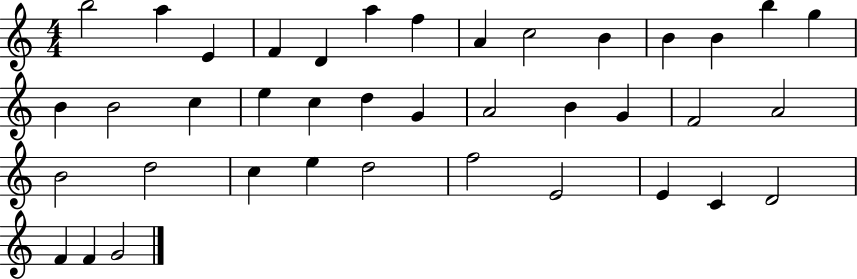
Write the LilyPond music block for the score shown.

{
  \clef treble
  \numericTimeSignature
  \time 4/4
  \key c \major
  b''2 a''4 e'4 | f'4 d'4 a''4 f''4 | a'4 c''2 b'4 | b'4 b'4 b''4 g''4 | \break b'4 b'2 c''4 | e''4 c''4 d''4 g'4 | a'2 b'4 g'4 | f'2 a'2 | \break b'2 d''2 | c''4 e''4 d''2 | f''2 e'2 | e'4 c'4 d'2 | \break f'4 f'4 g'2 | \bar "|."
}